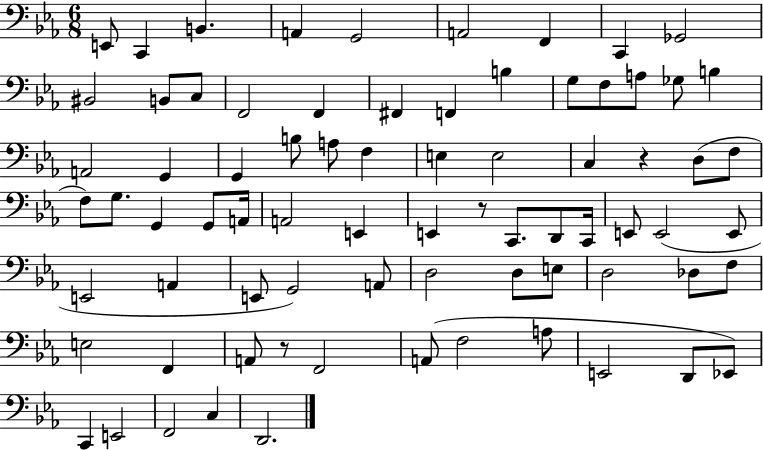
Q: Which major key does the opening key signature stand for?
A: Eb major